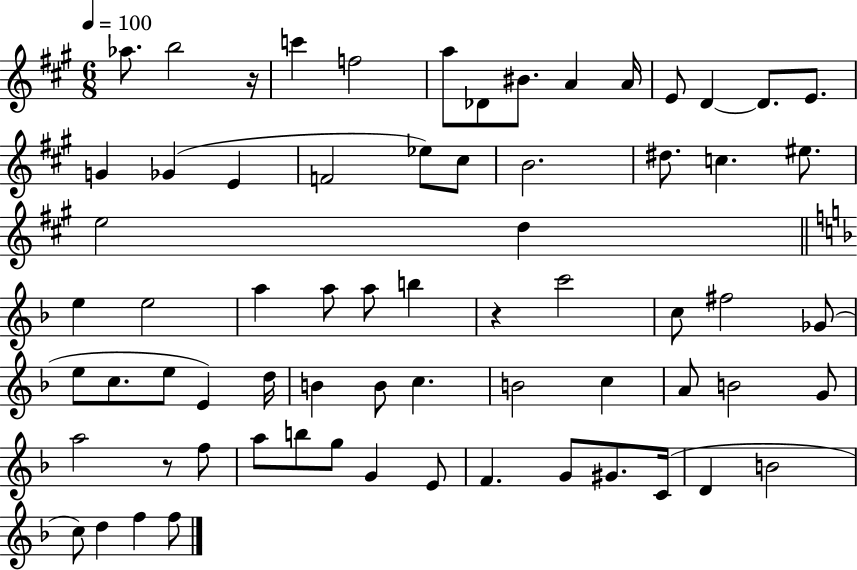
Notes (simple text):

Ab5/e. B5/h R/s C6/q F5/h A5/e Db4/e B#4/e. A4/q A4/s E4/e D4/q D4/e. E4/e. G4/q Gb4/q E4/q F4/h Eb5/e C#5/e B4/h. D#5/e. C5/q. E#5/e. E5/h D5/q E5/q E5/h A5/q A5/e A5/e B5/q R/q C6/h C5/e F#5/h Gb4/e E5/e C5/e. E5/e E4/q D5/s B4/q B4/e C5/q. B4/h C5/q A4/e B4/h G4/e A5/h R/e F5/e A5/e B5/e G5/e G4/q E4/e F4/q. G4/e G#4/e. C4/s D4/q B4/h C5/e D5/q F5/q F5/e